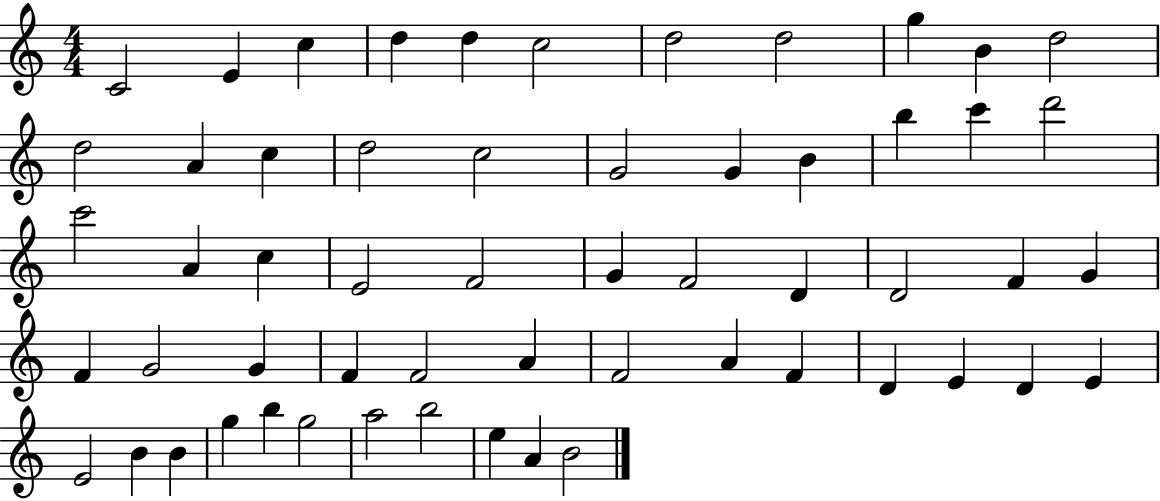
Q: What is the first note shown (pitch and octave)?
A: C4